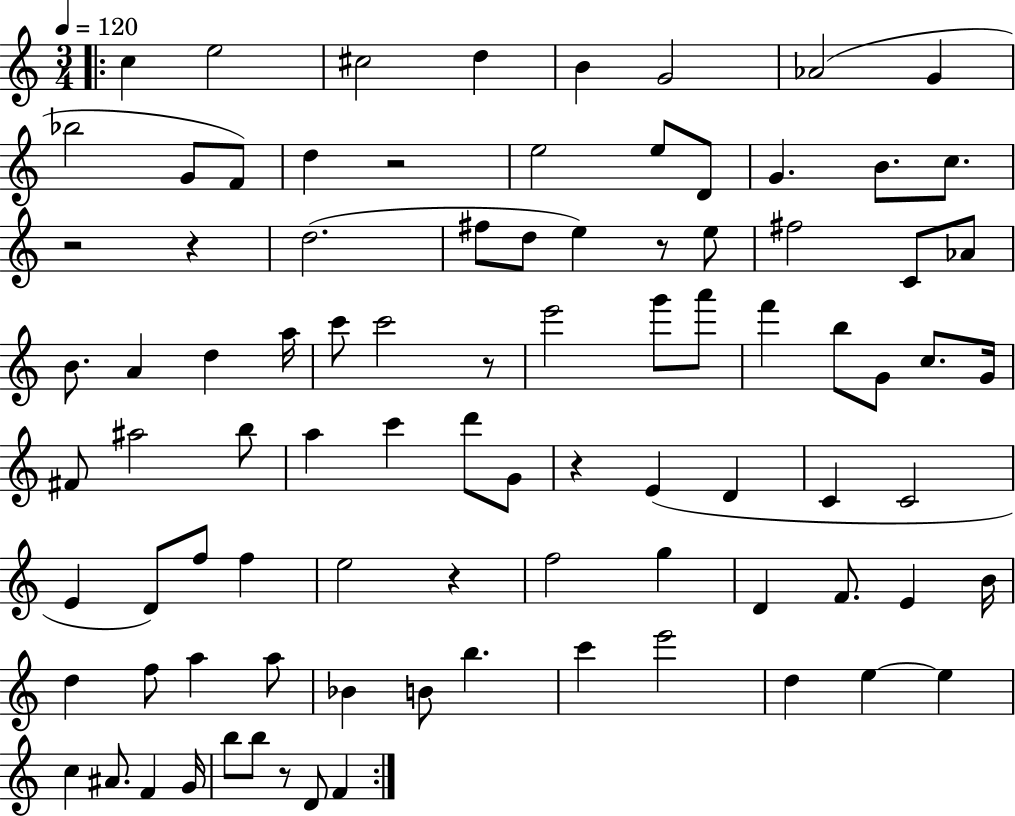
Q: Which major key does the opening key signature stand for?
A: C major